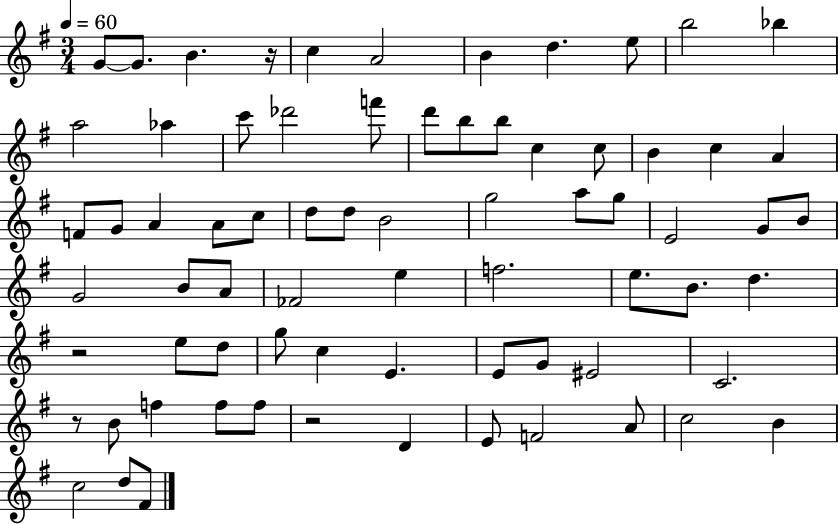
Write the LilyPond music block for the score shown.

{
  \clef treble
  \numericTimeSignature
  \time 3/4
  \key g \major
  \tempo 4 = 60
  g'8~ g'8. b'4. r16 | c''4 a'2 | b'4 d''4. e''8 | b''2 bes''4 | \break a''2 aes''4 | c'''8 des'''2 f'''8 | d'''8 b''8 b''8 c''4 c''8 | b'4 c''4 a'4 | \break f'8 g'8 a'4 a'8 c''8 | d''8 d''8 b'2 | g''2 a''8 g''8 | e'2 g'8 b'8 | \break g'2 b'8 a'8 | fes'2 e''4 | f''2. | e''8. b'8. d''4. | \break r2 e''8 d''8 | g''8 c''4 e'4. | e'8 g'8 eis'2 | c'2. | \break r8 b'8 f''4 f''8 f''8 | r2 d'4 | e'8 f'2 a'8 | c''2 b'4 | \break c''2 d''8 fis'8 | \bar "|."
}